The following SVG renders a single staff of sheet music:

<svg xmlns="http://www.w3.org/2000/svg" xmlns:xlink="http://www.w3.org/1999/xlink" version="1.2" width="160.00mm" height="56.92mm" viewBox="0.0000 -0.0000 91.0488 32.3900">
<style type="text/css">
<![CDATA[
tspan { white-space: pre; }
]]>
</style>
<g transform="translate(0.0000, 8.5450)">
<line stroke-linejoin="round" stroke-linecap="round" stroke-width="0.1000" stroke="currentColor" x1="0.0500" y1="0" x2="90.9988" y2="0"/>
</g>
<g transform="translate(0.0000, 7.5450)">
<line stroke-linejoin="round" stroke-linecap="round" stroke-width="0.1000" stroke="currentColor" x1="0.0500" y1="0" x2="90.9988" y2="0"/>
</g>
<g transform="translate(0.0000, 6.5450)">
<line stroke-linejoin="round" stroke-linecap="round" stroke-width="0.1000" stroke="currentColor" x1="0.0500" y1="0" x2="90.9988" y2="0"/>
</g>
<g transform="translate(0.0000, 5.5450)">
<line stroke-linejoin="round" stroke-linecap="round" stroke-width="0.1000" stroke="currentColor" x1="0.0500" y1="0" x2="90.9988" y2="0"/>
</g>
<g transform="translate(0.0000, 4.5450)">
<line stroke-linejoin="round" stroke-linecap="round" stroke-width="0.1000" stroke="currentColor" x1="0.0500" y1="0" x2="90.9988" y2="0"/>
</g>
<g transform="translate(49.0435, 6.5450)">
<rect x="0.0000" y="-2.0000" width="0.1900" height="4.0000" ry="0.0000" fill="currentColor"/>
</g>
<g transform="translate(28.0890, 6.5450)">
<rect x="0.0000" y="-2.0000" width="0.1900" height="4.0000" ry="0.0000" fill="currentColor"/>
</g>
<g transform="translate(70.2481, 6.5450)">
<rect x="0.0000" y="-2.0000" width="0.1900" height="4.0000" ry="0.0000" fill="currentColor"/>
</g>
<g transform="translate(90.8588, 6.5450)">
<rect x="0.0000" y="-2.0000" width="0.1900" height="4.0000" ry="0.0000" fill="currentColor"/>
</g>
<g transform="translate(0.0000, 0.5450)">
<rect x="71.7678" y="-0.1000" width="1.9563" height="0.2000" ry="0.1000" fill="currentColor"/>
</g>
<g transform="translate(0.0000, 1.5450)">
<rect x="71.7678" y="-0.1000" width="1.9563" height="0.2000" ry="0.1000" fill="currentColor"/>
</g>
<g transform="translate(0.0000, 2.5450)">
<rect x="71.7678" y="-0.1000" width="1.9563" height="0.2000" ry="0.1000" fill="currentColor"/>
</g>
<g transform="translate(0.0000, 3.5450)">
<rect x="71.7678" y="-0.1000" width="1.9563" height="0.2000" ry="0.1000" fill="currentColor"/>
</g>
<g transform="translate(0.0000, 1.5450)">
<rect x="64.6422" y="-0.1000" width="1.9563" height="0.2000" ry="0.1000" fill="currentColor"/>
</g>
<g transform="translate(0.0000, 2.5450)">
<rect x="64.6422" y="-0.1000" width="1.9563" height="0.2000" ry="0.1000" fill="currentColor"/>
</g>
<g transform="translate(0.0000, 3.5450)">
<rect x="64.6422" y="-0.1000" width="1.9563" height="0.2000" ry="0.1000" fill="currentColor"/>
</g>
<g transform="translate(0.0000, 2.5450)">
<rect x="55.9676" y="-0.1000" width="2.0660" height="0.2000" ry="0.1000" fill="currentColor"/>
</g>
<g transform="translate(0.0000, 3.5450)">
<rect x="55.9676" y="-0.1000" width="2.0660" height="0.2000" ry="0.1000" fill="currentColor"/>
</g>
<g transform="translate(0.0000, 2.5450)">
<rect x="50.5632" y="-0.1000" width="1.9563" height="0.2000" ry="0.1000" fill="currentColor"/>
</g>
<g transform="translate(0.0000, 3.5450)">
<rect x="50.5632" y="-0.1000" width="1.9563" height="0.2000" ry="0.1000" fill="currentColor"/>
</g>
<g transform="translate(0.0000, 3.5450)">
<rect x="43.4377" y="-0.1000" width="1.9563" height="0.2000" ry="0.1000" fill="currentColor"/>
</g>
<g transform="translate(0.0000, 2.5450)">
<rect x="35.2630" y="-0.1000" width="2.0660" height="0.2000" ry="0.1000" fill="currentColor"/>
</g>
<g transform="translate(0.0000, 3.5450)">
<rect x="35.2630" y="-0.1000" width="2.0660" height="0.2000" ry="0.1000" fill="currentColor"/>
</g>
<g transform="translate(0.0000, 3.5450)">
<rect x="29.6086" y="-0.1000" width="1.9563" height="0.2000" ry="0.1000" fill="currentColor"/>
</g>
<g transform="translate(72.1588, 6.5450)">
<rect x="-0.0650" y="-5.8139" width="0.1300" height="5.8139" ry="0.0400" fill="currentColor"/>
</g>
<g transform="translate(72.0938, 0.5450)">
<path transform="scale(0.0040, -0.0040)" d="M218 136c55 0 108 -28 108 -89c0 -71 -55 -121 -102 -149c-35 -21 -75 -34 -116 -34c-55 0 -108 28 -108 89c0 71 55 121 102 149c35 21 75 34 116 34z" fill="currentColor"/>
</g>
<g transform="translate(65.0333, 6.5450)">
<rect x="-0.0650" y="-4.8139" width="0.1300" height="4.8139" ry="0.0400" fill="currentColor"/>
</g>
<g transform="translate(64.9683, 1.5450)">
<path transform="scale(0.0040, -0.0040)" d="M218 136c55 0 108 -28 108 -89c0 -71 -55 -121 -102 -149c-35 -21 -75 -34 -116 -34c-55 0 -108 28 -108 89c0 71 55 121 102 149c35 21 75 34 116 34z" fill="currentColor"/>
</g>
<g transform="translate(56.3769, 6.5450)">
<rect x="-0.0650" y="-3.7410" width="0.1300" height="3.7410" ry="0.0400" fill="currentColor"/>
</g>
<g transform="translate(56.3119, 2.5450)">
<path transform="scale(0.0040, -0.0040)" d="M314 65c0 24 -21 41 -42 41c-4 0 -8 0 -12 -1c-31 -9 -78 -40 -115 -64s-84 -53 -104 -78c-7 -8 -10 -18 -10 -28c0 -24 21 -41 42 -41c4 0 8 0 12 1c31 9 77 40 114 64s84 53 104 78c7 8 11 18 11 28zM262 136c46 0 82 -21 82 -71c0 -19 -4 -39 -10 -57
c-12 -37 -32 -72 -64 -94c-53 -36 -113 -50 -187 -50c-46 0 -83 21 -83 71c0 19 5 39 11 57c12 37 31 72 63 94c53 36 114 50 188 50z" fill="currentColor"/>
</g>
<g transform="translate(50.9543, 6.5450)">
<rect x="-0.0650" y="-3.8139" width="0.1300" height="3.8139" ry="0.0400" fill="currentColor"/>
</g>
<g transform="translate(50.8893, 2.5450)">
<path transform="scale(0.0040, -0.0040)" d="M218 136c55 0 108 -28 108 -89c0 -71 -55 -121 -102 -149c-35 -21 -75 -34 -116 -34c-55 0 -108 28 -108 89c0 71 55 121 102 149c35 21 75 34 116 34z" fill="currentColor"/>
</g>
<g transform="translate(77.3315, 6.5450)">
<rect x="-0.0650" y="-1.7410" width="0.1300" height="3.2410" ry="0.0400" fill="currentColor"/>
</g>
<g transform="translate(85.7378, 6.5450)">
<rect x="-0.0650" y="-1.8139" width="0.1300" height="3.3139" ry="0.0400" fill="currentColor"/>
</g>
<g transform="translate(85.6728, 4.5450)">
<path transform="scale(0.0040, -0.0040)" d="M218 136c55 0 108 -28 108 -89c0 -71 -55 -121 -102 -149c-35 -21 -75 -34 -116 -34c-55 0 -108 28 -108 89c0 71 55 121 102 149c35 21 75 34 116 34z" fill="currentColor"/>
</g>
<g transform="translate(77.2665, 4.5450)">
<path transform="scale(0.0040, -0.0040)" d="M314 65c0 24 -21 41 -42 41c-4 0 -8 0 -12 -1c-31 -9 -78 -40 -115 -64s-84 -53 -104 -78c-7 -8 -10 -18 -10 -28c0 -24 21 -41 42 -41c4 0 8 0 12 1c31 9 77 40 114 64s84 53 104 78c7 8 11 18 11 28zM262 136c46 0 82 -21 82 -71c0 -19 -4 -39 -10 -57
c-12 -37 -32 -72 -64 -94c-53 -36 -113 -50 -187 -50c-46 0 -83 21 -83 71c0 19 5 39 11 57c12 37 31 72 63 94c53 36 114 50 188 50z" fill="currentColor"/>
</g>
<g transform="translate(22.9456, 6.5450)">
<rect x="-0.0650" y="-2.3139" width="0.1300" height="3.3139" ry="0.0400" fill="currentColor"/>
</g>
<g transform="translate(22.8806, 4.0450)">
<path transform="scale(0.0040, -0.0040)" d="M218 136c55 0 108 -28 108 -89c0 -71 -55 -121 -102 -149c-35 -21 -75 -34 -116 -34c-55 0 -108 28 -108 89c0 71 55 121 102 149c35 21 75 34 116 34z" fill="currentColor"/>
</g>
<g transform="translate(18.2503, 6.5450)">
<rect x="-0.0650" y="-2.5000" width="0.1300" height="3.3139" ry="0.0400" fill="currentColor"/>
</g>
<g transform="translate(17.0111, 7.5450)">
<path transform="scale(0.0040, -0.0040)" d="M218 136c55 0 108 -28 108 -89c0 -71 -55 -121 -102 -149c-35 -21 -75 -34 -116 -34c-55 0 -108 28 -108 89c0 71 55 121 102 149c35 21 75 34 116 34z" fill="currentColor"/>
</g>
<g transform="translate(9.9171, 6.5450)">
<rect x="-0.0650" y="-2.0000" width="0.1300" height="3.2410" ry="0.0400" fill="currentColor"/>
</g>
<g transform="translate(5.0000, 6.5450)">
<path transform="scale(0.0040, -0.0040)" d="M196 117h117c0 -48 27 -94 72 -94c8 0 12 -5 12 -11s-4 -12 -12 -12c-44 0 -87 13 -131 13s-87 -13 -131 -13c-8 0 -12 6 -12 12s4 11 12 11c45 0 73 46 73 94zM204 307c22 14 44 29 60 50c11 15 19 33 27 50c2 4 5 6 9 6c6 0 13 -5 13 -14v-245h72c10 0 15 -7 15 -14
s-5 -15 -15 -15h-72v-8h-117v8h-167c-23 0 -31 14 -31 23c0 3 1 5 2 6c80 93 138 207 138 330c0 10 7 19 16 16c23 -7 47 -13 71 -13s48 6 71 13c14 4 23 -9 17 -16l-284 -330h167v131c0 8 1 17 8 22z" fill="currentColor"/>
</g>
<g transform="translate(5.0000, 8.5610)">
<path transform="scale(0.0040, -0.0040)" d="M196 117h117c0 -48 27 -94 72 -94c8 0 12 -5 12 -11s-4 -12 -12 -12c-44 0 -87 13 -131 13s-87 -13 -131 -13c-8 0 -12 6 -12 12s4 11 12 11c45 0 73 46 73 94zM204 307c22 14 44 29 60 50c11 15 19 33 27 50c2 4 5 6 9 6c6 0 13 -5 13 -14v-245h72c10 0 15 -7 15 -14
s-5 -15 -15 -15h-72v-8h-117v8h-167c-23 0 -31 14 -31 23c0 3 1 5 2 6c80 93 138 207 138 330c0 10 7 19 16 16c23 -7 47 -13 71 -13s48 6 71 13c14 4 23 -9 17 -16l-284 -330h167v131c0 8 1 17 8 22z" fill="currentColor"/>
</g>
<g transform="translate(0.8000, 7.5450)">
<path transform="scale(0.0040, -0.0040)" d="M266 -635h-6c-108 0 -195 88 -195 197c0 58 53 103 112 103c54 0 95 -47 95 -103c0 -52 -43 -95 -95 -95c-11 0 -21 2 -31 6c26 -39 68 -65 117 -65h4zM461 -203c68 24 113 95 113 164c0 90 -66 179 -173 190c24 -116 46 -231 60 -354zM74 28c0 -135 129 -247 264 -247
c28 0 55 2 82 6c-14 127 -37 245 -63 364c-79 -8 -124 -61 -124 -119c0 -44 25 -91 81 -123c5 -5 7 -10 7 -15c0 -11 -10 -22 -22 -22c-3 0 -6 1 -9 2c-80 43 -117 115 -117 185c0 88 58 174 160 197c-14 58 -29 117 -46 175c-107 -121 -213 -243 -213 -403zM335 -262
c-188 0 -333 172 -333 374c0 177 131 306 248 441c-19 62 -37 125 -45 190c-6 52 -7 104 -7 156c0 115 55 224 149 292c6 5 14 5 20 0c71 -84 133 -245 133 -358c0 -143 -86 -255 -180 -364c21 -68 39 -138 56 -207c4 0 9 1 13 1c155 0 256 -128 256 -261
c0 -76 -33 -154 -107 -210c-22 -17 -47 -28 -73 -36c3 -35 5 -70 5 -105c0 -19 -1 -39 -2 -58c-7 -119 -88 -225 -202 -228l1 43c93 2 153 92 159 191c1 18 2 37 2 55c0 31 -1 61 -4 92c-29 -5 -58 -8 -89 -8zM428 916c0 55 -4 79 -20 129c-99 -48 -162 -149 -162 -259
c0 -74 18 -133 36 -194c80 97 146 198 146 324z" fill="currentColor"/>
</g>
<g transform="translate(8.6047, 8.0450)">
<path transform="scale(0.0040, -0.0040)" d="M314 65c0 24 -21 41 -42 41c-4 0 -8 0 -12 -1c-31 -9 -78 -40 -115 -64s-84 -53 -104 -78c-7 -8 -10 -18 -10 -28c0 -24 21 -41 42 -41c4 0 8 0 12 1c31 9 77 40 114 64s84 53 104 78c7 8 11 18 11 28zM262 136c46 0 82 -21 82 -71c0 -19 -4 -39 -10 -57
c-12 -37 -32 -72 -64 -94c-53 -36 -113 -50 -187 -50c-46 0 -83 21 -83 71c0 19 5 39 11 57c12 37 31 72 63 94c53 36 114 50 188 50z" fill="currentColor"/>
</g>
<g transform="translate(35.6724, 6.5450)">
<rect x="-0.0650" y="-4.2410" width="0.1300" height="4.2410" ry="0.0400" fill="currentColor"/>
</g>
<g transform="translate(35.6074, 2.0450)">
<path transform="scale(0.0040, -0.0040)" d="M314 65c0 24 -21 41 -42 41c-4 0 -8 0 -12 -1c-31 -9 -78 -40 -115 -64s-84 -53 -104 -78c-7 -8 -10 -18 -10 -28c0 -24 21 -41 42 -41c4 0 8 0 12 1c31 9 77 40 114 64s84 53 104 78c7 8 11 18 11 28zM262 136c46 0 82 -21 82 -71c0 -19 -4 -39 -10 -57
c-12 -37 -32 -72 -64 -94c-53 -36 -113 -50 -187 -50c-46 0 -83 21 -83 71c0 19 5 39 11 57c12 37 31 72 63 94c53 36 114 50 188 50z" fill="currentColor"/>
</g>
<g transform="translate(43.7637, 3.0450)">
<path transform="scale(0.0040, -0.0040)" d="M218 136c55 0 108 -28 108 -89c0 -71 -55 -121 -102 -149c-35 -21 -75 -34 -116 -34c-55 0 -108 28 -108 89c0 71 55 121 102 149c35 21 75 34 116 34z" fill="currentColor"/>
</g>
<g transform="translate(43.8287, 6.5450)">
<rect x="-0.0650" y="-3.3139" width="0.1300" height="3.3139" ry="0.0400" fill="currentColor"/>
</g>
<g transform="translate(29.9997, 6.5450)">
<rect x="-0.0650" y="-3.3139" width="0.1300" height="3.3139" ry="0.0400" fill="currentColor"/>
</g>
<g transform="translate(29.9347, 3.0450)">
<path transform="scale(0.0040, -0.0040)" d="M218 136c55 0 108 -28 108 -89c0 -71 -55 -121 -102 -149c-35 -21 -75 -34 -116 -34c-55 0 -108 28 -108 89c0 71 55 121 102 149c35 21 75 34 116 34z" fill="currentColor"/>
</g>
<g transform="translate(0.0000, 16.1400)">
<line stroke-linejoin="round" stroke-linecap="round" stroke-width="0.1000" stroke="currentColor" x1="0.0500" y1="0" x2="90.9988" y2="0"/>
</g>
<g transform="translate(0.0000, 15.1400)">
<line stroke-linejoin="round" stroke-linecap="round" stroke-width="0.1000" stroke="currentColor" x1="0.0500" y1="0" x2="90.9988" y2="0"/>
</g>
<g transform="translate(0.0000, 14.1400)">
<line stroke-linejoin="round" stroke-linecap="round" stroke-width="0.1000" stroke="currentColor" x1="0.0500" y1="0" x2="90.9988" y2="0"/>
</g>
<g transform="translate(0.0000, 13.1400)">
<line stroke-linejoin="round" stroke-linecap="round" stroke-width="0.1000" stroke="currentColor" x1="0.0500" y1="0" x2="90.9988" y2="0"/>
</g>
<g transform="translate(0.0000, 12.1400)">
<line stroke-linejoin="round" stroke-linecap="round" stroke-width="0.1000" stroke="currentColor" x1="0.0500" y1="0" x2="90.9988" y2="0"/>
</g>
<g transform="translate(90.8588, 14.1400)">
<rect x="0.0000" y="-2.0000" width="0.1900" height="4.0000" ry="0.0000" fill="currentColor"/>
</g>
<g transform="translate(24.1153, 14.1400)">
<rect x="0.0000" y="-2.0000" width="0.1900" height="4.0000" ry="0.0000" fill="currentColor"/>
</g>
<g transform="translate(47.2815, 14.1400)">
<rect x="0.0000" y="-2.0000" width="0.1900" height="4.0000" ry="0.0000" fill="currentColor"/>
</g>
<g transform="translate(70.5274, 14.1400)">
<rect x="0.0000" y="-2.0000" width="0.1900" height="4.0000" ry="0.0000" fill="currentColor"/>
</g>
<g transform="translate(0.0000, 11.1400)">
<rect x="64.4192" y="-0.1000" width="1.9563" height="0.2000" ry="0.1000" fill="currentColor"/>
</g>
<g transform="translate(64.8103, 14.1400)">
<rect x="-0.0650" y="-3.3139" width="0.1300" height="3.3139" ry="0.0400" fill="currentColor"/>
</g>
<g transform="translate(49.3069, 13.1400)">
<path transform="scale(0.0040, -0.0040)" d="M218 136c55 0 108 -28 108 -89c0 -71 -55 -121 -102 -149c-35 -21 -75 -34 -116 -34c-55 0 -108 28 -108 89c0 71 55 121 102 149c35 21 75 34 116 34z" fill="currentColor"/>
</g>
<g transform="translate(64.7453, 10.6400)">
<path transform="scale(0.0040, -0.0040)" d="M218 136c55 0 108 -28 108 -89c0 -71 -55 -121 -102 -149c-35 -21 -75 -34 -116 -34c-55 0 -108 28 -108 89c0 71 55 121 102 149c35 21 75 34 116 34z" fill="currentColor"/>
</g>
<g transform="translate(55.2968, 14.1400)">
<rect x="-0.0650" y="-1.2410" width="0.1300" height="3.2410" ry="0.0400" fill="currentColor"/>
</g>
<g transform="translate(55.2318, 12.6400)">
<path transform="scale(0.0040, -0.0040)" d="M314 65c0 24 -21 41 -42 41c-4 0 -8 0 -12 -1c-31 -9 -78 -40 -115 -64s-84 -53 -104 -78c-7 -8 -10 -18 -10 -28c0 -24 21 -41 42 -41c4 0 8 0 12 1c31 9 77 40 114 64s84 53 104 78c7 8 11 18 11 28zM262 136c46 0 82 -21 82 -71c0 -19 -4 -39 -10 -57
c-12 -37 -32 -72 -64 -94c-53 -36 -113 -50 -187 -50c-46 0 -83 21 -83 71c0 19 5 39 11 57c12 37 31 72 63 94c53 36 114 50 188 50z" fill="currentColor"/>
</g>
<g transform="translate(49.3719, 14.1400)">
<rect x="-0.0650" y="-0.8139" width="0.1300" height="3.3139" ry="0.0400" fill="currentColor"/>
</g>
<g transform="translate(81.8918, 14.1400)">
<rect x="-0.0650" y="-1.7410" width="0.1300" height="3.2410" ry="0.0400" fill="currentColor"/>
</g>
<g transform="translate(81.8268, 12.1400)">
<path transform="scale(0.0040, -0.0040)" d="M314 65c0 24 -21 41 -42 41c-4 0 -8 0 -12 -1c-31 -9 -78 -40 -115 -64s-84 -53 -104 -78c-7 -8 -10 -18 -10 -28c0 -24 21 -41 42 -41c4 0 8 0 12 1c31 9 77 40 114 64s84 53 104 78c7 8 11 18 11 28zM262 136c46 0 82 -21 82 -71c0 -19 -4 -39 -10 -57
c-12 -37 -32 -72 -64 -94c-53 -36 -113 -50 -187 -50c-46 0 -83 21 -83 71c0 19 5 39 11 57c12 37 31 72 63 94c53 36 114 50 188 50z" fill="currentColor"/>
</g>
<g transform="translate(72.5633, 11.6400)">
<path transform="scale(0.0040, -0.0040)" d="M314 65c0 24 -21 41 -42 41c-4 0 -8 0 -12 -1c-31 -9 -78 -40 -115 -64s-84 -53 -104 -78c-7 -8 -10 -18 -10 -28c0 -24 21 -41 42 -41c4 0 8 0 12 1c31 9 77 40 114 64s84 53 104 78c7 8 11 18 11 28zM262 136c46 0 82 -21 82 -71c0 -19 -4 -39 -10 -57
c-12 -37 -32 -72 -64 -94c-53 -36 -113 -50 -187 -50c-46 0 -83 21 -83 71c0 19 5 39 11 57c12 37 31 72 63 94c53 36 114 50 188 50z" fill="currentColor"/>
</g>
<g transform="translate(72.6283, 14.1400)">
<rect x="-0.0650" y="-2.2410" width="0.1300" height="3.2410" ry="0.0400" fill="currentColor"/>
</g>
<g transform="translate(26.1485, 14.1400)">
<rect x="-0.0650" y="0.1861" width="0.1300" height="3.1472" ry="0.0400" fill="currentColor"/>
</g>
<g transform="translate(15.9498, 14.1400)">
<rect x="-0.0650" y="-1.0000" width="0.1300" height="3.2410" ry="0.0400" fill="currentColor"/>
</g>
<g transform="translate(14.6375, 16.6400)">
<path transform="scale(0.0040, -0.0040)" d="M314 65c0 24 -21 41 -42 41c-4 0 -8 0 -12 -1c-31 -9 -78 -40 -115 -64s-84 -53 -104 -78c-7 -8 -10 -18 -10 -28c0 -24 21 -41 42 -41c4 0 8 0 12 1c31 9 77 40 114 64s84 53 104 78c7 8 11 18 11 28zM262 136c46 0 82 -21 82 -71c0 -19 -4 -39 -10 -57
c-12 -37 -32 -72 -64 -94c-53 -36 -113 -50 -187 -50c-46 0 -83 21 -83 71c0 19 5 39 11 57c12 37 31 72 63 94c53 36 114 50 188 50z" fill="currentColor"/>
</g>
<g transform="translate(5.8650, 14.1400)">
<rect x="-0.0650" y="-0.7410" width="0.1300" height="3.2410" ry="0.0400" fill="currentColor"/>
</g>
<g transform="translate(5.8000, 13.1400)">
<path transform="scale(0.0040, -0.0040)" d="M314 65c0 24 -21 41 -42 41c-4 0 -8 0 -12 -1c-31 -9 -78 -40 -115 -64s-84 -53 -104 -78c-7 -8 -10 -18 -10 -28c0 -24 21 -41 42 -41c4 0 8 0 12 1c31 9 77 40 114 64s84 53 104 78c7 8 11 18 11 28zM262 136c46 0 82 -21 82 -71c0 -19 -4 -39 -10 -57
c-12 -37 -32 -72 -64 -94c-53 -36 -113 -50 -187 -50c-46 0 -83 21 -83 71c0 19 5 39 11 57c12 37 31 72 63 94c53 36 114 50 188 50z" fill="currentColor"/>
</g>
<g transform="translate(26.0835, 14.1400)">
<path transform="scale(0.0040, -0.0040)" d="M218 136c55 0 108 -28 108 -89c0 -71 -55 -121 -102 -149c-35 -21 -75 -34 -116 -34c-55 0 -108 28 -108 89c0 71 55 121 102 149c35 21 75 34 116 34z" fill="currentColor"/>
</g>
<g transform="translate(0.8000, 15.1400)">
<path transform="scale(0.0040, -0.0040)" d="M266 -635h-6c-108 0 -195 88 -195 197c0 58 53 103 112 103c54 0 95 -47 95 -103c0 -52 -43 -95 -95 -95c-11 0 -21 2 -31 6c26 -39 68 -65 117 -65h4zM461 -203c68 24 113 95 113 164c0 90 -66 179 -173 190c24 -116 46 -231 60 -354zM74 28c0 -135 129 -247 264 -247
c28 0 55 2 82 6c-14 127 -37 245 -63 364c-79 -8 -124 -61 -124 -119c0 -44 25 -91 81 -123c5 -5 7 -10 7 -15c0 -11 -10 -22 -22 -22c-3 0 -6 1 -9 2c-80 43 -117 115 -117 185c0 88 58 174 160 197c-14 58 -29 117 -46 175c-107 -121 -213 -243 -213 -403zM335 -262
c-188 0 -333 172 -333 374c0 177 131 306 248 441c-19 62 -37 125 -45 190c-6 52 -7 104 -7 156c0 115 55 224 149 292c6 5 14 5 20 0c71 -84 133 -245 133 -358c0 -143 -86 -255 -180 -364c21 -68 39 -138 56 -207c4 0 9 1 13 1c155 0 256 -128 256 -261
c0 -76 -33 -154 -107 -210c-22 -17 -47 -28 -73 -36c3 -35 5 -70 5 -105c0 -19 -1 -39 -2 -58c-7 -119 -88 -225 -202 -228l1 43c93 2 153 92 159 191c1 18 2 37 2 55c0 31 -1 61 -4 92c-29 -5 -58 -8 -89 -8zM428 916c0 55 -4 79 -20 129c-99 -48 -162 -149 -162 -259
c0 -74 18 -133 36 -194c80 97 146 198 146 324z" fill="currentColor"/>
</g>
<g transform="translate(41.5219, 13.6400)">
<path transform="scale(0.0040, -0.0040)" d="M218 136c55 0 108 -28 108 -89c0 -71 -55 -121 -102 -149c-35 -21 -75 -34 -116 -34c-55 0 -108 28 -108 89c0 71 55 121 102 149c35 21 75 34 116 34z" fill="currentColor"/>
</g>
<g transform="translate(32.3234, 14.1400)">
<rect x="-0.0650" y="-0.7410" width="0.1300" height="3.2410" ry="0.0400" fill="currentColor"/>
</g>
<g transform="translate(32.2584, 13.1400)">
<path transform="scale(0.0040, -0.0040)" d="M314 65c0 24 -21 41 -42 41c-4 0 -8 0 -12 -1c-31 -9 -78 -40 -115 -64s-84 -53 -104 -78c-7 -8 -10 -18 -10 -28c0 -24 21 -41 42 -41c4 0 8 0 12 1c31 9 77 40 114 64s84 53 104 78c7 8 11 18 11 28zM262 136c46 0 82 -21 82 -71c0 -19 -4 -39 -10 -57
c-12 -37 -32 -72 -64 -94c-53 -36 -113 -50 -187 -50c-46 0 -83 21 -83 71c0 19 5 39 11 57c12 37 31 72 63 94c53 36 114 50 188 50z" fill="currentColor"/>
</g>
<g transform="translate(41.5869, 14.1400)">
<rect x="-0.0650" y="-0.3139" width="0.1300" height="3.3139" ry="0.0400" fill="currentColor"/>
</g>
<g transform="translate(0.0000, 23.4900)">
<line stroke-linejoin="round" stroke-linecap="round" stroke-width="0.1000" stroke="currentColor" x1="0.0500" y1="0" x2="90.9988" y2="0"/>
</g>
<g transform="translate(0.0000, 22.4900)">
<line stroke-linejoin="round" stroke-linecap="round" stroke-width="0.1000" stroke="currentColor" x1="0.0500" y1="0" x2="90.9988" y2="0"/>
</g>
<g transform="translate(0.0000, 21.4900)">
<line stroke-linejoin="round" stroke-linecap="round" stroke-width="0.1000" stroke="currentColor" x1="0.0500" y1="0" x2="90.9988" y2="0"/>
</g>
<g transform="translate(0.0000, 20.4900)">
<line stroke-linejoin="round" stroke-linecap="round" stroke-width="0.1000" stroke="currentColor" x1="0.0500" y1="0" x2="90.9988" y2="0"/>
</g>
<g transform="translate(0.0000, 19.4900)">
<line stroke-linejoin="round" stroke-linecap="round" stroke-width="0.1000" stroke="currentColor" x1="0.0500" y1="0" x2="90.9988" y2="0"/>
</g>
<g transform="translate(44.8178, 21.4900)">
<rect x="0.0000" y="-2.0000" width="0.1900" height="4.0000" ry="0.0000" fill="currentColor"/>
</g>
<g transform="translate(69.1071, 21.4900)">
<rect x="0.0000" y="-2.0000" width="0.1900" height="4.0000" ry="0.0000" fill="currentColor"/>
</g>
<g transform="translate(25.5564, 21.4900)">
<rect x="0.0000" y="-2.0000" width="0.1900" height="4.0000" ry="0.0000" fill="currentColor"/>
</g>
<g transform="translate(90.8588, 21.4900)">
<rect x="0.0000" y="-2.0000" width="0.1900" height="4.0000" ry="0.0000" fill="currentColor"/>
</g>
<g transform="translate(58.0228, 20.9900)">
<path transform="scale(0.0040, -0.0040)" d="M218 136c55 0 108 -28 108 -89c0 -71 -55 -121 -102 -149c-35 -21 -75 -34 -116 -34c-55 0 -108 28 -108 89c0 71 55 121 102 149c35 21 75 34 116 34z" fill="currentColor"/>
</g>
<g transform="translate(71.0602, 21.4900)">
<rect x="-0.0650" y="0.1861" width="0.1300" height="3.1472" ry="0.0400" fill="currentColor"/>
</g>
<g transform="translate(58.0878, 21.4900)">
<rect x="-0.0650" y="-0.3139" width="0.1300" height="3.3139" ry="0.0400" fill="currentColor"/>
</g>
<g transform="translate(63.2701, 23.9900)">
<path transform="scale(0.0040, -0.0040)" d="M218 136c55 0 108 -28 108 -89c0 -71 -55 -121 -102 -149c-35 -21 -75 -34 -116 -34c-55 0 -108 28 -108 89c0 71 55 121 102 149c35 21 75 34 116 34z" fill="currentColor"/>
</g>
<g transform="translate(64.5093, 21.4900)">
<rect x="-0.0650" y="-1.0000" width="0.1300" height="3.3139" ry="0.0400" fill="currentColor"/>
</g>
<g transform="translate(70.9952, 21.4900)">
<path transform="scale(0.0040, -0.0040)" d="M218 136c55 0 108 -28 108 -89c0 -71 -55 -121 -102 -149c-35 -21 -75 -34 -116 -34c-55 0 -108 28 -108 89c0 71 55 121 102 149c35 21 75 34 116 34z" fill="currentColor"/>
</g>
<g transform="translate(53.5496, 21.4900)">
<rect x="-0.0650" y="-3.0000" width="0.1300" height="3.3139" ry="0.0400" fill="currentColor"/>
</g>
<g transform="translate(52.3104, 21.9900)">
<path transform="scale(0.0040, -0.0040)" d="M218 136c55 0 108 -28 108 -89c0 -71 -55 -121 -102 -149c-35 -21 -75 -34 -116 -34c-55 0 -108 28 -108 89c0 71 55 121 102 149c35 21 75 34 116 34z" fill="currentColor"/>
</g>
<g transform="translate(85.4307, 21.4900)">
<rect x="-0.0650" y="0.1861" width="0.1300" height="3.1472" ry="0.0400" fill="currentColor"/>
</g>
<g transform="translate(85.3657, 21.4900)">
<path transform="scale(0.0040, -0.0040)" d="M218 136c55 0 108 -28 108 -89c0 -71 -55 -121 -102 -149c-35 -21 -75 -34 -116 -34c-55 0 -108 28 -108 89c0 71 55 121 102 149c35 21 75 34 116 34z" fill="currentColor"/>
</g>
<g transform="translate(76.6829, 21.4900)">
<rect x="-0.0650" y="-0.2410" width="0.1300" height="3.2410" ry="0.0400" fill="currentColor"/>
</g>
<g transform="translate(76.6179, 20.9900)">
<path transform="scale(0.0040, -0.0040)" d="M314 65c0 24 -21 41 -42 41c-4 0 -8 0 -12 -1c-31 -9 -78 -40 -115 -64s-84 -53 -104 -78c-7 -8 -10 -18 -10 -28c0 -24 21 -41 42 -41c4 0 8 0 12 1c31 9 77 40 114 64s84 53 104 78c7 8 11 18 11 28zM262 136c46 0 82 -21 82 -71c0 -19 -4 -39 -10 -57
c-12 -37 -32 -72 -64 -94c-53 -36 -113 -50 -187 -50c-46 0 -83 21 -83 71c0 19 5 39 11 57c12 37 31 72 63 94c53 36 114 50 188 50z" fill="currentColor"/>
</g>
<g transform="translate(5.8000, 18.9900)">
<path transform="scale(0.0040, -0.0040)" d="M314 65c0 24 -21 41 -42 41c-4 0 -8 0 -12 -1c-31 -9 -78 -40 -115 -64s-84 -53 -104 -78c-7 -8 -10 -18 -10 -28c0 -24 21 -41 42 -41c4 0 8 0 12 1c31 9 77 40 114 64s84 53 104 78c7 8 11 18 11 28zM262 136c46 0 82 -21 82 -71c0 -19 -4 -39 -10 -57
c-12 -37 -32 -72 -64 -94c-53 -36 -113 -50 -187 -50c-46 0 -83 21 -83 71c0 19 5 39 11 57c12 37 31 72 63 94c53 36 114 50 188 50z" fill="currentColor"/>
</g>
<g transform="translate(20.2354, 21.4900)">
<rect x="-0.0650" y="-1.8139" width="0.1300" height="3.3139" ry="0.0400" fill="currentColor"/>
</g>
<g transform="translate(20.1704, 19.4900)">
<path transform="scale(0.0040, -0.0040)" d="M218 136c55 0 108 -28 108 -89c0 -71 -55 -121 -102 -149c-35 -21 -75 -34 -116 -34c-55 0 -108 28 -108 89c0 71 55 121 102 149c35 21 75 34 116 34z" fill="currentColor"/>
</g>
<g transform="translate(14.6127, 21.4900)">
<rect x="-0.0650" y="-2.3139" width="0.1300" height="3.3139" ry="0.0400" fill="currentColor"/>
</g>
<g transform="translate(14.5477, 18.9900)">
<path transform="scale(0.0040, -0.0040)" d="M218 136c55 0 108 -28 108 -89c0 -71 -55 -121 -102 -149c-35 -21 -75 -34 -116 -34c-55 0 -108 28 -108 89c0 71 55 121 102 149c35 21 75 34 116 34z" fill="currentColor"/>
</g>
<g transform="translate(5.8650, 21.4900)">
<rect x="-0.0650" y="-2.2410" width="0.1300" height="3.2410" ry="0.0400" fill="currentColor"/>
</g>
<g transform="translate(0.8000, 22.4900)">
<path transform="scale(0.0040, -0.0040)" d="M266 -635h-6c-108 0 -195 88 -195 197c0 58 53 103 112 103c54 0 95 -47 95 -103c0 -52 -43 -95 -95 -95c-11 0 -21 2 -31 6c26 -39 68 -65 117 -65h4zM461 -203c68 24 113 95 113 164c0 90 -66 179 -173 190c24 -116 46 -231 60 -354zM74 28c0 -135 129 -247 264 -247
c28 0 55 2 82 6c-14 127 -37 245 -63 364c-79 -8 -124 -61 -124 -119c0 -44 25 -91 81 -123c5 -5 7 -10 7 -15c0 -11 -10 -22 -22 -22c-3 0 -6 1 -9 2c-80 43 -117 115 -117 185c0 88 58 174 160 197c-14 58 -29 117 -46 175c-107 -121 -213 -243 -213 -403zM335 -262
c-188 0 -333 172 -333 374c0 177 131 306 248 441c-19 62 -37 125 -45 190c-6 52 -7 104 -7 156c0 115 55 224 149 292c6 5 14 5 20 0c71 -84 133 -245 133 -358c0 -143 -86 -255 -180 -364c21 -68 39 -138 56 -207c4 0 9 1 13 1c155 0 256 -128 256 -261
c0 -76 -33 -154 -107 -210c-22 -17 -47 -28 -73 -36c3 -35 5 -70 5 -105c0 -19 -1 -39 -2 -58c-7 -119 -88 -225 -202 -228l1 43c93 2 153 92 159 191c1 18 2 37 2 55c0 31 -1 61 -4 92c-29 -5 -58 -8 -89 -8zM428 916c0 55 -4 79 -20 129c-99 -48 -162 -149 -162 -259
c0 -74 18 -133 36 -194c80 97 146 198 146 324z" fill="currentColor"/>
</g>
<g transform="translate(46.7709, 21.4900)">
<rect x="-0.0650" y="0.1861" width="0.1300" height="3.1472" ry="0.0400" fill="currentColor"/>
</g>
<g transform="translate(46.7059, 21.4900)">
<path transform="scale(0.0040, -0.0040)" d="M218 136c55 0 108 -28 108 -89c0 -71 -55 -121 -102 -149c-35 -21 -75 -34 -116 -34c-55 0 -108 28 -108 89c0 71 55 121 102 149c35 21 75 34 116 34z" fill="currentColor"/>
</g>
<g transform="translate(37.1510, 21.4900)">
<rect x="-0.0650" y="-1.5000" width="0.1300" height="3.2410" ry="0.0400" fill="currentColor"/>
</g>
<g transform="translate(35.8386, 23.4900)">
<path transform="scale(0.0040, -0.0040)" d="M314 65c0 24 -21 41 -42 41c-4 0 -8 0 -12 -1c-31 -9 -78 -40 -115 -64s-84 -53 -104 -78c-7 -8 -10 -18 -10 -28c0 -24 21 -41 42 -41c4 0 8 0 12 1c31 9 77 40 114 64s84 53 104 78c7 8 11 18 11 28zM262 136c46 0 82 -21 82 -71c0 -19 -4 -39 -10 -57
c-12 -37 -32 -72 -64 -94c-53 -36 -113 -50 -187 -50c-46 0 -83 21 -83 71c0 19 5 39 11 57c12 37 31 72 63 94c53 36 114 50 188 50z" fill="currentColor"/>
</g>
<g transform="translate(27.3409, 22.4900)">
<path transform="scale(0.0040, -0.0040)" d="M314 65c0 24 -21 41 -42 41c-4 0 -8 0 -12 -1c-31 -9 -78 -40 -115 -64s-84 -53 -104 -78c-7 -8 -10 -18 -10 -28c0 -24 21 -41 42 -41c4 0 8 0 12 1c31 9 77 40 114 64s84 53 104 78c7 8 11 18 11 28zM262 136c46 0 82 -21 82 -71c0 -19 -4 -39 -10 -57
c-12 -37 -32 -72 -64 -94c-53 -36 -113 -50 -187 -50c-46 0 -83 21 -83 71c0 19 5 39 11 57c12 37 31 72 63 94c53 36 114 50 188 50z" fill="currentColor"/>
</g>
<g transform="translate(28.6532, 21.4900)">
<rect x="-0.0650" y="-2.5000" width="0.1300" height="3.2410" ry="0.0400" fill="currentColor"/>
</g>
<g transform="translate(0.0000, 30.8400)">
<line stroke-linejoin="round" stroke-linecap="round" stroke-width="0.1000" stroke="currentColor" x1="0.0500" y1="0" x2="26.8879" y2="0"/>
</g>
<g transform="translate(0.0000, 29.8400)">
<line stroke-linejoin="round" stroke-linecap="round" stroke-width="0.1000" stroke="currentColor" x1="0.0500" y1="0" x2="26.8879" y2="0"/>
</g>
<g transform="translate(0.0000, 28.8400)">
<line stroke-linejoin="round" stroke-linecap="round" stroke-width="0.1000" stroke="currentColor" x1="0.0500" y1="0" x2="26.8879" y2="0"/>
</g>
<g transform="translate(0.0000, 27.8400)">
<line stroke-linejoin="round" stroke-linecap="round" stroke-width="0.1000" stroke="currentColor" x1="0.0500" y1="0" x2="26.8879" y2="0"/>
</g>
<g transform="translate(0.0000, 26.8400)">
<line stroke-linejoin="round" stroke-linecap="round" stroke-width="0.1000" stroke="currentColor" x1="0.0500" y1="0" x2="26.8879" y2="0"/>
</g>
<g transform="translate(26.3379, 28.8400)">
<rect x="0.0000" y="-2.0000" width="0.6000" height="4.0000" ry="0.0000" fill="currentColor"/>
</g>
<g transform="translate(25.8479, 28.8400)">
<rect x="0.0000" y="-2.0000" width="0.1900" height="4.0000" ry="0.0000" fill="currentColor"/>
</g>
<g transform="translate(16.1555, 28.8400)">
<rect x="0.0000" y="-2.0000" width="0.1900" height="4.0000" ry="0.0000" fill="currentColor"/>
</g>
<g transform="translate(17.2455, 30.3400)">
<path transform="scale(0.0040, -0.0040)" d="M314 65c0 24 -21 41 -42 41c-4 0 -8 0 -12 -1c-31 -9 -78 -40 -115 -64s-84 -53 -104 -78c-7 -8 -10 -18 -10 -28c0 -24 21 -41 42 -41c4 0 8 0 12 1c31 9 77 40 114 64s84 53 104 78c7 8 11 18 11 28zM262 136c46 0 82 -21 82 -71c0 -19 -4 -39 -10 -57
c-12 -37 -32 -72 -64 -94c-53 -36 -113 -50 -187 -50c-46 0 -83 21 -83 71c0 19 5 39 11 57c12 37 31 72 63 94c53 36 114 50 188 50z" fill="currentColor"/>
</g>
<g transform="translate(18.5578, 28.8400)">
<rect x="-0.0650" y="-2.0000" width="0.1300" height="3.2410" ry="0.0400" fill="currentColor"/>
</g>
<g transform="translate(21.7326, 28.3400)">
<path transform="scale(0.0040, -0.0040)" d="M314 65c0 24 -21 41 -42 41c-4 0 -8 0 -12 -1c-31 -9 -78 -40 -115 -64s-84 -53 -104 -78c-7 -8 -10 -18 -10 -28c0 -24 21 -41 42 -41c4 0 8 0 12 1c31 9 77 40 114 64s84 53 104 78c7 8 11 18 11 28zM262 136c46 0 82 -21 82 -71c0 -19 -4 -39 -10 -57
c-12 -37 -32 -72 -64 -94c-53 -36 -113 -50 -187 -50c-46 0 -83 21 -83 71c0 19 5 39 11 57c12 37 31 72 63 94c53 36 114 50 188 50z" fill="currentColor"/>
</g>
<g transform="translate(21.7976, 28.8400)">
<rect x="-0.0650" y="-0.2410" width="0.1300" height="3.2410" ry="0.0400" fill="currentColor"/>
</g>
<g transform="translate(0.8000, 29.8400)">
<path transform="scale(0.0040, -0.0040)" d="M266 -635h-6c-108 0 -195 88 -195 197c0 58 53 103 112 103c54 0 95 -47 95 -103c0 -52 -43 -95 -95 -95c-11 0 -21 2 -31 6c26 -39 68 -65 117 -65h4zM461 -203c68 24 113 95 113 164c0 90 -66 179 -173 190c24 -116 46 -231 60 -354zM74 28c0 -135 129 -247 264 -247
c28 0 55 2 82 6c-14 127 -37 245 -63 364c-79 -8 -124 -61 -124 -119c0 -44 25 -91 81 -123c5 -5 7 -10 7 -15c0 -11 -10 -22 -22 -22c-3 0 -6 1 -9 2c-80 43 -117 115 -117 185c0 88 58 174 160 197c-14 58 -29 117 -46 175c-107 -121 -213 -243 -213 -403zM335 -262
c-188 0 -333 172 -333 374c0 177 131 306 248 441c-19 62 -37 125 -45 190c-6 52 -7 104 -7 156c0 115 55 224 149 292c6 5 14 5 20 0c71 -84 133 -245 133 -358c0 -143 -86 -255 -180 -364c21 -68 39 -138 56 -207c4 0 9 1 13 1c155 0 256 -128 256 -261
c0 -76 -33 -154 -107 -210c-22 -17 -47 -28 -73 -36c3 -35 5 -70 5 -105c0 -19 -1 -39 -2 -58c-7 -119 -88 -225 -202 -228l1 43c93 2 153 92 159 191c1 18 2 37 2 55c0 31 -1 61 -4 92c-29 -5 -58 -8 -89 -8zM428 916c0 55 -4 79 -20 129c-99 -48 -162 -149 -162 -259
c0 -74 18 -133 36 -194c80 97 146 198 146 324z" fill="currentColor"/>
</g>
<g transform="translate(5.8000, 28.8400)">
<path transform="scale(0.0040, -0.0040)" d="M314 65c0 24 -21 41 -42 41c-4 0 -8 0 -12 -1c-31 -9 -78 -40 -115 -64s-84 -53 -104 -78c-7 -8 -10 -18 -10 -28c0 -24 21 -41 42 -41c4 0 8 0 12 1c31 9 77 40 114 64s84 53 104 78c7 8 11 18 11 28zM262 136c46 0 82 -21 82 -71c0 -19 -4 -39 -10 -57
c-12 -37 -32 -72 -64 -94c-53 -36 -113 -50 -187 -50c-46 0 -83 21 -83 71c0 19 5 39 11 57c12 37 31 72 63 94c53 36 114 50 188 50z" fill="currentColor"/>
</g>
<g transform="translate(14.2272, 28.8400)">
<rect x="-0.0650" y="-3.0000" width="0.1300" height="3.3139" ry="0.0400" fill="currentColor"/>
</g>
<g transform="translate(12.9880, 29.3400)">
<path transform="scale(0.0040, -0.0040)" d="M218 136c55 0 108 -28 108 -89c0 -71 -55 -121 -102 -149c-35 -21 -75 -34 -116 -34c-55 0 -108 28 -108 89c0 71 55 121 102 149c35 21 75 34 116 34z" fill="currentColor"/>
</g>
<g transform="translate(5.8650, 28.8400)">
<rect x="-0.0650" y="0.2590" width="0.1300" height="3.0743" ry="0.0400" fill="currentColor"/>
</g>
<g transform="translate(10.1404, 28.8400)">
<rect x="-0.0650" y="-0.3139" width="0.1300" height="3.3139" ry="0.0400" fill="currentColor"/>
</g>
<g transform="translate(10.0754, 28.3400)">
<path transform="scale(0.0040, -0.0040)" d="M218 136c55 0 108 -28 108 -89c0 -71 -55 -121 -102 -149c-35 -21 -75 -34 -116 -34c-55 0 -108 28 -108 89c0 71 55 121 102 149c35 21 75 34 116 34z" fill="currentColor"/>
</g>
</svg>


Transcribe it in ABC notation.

X:1
T:
M:4/4
L:1/8
K:C
F4 G2 g2 | b2 d'4 b2 | c'2 c'4 e'2 | g'2 f4 f2 |
d4 D4 | B2 d4 c2 | d2 e4 b2 | g4 f4 |
g4 g2 f2 | G4 E4 | B2 A2 c2 D2 | B2 c4 B2 |
B4 c2 A2 | F4 c4 |]